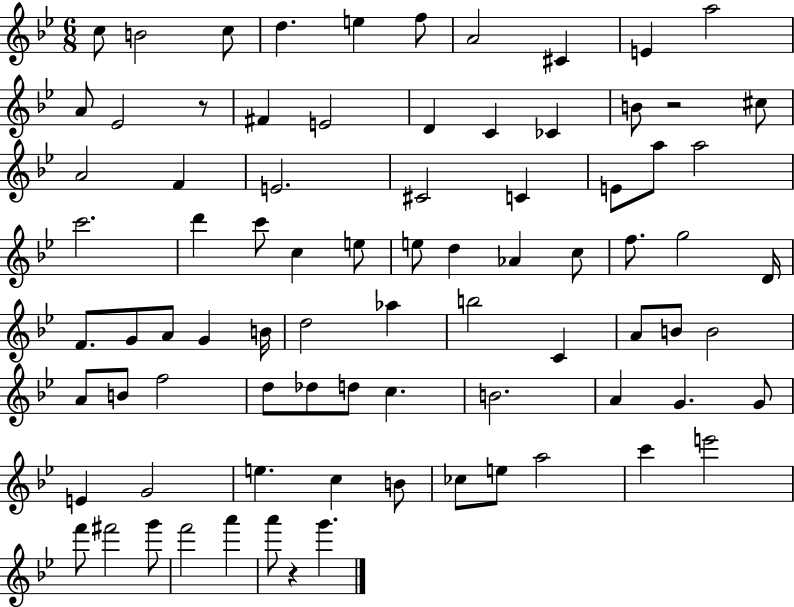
X:1
T:
M:6/8
L:1/8
K:Bb
c =B4 c | d3 =e2 f | A4 ^C2 | =E2 a4 |
A E4 z | ^F2 =E4 | D2 C2 _C2 | =B z4 ^c |
A4 F2 | =E6 | ^C4 =C2 | =E a a4 |
c'6 | d'2 c' c2 =e | =e d2 _A2 c | f3/2 g4 D/2 |
F3/2 G A G2 =B/2 | d4 _a2 | =b4 C2 | A =B =B4 |
A =B f4 | d _d =d c3 | =B6 | A2 G3 G |
=E2 G4 | =e3 c2 =B | _c =e a4 | c'2 =e'4 |
f' ^f'4 g' | f'4 a'2 | a' z2 g'3 |]